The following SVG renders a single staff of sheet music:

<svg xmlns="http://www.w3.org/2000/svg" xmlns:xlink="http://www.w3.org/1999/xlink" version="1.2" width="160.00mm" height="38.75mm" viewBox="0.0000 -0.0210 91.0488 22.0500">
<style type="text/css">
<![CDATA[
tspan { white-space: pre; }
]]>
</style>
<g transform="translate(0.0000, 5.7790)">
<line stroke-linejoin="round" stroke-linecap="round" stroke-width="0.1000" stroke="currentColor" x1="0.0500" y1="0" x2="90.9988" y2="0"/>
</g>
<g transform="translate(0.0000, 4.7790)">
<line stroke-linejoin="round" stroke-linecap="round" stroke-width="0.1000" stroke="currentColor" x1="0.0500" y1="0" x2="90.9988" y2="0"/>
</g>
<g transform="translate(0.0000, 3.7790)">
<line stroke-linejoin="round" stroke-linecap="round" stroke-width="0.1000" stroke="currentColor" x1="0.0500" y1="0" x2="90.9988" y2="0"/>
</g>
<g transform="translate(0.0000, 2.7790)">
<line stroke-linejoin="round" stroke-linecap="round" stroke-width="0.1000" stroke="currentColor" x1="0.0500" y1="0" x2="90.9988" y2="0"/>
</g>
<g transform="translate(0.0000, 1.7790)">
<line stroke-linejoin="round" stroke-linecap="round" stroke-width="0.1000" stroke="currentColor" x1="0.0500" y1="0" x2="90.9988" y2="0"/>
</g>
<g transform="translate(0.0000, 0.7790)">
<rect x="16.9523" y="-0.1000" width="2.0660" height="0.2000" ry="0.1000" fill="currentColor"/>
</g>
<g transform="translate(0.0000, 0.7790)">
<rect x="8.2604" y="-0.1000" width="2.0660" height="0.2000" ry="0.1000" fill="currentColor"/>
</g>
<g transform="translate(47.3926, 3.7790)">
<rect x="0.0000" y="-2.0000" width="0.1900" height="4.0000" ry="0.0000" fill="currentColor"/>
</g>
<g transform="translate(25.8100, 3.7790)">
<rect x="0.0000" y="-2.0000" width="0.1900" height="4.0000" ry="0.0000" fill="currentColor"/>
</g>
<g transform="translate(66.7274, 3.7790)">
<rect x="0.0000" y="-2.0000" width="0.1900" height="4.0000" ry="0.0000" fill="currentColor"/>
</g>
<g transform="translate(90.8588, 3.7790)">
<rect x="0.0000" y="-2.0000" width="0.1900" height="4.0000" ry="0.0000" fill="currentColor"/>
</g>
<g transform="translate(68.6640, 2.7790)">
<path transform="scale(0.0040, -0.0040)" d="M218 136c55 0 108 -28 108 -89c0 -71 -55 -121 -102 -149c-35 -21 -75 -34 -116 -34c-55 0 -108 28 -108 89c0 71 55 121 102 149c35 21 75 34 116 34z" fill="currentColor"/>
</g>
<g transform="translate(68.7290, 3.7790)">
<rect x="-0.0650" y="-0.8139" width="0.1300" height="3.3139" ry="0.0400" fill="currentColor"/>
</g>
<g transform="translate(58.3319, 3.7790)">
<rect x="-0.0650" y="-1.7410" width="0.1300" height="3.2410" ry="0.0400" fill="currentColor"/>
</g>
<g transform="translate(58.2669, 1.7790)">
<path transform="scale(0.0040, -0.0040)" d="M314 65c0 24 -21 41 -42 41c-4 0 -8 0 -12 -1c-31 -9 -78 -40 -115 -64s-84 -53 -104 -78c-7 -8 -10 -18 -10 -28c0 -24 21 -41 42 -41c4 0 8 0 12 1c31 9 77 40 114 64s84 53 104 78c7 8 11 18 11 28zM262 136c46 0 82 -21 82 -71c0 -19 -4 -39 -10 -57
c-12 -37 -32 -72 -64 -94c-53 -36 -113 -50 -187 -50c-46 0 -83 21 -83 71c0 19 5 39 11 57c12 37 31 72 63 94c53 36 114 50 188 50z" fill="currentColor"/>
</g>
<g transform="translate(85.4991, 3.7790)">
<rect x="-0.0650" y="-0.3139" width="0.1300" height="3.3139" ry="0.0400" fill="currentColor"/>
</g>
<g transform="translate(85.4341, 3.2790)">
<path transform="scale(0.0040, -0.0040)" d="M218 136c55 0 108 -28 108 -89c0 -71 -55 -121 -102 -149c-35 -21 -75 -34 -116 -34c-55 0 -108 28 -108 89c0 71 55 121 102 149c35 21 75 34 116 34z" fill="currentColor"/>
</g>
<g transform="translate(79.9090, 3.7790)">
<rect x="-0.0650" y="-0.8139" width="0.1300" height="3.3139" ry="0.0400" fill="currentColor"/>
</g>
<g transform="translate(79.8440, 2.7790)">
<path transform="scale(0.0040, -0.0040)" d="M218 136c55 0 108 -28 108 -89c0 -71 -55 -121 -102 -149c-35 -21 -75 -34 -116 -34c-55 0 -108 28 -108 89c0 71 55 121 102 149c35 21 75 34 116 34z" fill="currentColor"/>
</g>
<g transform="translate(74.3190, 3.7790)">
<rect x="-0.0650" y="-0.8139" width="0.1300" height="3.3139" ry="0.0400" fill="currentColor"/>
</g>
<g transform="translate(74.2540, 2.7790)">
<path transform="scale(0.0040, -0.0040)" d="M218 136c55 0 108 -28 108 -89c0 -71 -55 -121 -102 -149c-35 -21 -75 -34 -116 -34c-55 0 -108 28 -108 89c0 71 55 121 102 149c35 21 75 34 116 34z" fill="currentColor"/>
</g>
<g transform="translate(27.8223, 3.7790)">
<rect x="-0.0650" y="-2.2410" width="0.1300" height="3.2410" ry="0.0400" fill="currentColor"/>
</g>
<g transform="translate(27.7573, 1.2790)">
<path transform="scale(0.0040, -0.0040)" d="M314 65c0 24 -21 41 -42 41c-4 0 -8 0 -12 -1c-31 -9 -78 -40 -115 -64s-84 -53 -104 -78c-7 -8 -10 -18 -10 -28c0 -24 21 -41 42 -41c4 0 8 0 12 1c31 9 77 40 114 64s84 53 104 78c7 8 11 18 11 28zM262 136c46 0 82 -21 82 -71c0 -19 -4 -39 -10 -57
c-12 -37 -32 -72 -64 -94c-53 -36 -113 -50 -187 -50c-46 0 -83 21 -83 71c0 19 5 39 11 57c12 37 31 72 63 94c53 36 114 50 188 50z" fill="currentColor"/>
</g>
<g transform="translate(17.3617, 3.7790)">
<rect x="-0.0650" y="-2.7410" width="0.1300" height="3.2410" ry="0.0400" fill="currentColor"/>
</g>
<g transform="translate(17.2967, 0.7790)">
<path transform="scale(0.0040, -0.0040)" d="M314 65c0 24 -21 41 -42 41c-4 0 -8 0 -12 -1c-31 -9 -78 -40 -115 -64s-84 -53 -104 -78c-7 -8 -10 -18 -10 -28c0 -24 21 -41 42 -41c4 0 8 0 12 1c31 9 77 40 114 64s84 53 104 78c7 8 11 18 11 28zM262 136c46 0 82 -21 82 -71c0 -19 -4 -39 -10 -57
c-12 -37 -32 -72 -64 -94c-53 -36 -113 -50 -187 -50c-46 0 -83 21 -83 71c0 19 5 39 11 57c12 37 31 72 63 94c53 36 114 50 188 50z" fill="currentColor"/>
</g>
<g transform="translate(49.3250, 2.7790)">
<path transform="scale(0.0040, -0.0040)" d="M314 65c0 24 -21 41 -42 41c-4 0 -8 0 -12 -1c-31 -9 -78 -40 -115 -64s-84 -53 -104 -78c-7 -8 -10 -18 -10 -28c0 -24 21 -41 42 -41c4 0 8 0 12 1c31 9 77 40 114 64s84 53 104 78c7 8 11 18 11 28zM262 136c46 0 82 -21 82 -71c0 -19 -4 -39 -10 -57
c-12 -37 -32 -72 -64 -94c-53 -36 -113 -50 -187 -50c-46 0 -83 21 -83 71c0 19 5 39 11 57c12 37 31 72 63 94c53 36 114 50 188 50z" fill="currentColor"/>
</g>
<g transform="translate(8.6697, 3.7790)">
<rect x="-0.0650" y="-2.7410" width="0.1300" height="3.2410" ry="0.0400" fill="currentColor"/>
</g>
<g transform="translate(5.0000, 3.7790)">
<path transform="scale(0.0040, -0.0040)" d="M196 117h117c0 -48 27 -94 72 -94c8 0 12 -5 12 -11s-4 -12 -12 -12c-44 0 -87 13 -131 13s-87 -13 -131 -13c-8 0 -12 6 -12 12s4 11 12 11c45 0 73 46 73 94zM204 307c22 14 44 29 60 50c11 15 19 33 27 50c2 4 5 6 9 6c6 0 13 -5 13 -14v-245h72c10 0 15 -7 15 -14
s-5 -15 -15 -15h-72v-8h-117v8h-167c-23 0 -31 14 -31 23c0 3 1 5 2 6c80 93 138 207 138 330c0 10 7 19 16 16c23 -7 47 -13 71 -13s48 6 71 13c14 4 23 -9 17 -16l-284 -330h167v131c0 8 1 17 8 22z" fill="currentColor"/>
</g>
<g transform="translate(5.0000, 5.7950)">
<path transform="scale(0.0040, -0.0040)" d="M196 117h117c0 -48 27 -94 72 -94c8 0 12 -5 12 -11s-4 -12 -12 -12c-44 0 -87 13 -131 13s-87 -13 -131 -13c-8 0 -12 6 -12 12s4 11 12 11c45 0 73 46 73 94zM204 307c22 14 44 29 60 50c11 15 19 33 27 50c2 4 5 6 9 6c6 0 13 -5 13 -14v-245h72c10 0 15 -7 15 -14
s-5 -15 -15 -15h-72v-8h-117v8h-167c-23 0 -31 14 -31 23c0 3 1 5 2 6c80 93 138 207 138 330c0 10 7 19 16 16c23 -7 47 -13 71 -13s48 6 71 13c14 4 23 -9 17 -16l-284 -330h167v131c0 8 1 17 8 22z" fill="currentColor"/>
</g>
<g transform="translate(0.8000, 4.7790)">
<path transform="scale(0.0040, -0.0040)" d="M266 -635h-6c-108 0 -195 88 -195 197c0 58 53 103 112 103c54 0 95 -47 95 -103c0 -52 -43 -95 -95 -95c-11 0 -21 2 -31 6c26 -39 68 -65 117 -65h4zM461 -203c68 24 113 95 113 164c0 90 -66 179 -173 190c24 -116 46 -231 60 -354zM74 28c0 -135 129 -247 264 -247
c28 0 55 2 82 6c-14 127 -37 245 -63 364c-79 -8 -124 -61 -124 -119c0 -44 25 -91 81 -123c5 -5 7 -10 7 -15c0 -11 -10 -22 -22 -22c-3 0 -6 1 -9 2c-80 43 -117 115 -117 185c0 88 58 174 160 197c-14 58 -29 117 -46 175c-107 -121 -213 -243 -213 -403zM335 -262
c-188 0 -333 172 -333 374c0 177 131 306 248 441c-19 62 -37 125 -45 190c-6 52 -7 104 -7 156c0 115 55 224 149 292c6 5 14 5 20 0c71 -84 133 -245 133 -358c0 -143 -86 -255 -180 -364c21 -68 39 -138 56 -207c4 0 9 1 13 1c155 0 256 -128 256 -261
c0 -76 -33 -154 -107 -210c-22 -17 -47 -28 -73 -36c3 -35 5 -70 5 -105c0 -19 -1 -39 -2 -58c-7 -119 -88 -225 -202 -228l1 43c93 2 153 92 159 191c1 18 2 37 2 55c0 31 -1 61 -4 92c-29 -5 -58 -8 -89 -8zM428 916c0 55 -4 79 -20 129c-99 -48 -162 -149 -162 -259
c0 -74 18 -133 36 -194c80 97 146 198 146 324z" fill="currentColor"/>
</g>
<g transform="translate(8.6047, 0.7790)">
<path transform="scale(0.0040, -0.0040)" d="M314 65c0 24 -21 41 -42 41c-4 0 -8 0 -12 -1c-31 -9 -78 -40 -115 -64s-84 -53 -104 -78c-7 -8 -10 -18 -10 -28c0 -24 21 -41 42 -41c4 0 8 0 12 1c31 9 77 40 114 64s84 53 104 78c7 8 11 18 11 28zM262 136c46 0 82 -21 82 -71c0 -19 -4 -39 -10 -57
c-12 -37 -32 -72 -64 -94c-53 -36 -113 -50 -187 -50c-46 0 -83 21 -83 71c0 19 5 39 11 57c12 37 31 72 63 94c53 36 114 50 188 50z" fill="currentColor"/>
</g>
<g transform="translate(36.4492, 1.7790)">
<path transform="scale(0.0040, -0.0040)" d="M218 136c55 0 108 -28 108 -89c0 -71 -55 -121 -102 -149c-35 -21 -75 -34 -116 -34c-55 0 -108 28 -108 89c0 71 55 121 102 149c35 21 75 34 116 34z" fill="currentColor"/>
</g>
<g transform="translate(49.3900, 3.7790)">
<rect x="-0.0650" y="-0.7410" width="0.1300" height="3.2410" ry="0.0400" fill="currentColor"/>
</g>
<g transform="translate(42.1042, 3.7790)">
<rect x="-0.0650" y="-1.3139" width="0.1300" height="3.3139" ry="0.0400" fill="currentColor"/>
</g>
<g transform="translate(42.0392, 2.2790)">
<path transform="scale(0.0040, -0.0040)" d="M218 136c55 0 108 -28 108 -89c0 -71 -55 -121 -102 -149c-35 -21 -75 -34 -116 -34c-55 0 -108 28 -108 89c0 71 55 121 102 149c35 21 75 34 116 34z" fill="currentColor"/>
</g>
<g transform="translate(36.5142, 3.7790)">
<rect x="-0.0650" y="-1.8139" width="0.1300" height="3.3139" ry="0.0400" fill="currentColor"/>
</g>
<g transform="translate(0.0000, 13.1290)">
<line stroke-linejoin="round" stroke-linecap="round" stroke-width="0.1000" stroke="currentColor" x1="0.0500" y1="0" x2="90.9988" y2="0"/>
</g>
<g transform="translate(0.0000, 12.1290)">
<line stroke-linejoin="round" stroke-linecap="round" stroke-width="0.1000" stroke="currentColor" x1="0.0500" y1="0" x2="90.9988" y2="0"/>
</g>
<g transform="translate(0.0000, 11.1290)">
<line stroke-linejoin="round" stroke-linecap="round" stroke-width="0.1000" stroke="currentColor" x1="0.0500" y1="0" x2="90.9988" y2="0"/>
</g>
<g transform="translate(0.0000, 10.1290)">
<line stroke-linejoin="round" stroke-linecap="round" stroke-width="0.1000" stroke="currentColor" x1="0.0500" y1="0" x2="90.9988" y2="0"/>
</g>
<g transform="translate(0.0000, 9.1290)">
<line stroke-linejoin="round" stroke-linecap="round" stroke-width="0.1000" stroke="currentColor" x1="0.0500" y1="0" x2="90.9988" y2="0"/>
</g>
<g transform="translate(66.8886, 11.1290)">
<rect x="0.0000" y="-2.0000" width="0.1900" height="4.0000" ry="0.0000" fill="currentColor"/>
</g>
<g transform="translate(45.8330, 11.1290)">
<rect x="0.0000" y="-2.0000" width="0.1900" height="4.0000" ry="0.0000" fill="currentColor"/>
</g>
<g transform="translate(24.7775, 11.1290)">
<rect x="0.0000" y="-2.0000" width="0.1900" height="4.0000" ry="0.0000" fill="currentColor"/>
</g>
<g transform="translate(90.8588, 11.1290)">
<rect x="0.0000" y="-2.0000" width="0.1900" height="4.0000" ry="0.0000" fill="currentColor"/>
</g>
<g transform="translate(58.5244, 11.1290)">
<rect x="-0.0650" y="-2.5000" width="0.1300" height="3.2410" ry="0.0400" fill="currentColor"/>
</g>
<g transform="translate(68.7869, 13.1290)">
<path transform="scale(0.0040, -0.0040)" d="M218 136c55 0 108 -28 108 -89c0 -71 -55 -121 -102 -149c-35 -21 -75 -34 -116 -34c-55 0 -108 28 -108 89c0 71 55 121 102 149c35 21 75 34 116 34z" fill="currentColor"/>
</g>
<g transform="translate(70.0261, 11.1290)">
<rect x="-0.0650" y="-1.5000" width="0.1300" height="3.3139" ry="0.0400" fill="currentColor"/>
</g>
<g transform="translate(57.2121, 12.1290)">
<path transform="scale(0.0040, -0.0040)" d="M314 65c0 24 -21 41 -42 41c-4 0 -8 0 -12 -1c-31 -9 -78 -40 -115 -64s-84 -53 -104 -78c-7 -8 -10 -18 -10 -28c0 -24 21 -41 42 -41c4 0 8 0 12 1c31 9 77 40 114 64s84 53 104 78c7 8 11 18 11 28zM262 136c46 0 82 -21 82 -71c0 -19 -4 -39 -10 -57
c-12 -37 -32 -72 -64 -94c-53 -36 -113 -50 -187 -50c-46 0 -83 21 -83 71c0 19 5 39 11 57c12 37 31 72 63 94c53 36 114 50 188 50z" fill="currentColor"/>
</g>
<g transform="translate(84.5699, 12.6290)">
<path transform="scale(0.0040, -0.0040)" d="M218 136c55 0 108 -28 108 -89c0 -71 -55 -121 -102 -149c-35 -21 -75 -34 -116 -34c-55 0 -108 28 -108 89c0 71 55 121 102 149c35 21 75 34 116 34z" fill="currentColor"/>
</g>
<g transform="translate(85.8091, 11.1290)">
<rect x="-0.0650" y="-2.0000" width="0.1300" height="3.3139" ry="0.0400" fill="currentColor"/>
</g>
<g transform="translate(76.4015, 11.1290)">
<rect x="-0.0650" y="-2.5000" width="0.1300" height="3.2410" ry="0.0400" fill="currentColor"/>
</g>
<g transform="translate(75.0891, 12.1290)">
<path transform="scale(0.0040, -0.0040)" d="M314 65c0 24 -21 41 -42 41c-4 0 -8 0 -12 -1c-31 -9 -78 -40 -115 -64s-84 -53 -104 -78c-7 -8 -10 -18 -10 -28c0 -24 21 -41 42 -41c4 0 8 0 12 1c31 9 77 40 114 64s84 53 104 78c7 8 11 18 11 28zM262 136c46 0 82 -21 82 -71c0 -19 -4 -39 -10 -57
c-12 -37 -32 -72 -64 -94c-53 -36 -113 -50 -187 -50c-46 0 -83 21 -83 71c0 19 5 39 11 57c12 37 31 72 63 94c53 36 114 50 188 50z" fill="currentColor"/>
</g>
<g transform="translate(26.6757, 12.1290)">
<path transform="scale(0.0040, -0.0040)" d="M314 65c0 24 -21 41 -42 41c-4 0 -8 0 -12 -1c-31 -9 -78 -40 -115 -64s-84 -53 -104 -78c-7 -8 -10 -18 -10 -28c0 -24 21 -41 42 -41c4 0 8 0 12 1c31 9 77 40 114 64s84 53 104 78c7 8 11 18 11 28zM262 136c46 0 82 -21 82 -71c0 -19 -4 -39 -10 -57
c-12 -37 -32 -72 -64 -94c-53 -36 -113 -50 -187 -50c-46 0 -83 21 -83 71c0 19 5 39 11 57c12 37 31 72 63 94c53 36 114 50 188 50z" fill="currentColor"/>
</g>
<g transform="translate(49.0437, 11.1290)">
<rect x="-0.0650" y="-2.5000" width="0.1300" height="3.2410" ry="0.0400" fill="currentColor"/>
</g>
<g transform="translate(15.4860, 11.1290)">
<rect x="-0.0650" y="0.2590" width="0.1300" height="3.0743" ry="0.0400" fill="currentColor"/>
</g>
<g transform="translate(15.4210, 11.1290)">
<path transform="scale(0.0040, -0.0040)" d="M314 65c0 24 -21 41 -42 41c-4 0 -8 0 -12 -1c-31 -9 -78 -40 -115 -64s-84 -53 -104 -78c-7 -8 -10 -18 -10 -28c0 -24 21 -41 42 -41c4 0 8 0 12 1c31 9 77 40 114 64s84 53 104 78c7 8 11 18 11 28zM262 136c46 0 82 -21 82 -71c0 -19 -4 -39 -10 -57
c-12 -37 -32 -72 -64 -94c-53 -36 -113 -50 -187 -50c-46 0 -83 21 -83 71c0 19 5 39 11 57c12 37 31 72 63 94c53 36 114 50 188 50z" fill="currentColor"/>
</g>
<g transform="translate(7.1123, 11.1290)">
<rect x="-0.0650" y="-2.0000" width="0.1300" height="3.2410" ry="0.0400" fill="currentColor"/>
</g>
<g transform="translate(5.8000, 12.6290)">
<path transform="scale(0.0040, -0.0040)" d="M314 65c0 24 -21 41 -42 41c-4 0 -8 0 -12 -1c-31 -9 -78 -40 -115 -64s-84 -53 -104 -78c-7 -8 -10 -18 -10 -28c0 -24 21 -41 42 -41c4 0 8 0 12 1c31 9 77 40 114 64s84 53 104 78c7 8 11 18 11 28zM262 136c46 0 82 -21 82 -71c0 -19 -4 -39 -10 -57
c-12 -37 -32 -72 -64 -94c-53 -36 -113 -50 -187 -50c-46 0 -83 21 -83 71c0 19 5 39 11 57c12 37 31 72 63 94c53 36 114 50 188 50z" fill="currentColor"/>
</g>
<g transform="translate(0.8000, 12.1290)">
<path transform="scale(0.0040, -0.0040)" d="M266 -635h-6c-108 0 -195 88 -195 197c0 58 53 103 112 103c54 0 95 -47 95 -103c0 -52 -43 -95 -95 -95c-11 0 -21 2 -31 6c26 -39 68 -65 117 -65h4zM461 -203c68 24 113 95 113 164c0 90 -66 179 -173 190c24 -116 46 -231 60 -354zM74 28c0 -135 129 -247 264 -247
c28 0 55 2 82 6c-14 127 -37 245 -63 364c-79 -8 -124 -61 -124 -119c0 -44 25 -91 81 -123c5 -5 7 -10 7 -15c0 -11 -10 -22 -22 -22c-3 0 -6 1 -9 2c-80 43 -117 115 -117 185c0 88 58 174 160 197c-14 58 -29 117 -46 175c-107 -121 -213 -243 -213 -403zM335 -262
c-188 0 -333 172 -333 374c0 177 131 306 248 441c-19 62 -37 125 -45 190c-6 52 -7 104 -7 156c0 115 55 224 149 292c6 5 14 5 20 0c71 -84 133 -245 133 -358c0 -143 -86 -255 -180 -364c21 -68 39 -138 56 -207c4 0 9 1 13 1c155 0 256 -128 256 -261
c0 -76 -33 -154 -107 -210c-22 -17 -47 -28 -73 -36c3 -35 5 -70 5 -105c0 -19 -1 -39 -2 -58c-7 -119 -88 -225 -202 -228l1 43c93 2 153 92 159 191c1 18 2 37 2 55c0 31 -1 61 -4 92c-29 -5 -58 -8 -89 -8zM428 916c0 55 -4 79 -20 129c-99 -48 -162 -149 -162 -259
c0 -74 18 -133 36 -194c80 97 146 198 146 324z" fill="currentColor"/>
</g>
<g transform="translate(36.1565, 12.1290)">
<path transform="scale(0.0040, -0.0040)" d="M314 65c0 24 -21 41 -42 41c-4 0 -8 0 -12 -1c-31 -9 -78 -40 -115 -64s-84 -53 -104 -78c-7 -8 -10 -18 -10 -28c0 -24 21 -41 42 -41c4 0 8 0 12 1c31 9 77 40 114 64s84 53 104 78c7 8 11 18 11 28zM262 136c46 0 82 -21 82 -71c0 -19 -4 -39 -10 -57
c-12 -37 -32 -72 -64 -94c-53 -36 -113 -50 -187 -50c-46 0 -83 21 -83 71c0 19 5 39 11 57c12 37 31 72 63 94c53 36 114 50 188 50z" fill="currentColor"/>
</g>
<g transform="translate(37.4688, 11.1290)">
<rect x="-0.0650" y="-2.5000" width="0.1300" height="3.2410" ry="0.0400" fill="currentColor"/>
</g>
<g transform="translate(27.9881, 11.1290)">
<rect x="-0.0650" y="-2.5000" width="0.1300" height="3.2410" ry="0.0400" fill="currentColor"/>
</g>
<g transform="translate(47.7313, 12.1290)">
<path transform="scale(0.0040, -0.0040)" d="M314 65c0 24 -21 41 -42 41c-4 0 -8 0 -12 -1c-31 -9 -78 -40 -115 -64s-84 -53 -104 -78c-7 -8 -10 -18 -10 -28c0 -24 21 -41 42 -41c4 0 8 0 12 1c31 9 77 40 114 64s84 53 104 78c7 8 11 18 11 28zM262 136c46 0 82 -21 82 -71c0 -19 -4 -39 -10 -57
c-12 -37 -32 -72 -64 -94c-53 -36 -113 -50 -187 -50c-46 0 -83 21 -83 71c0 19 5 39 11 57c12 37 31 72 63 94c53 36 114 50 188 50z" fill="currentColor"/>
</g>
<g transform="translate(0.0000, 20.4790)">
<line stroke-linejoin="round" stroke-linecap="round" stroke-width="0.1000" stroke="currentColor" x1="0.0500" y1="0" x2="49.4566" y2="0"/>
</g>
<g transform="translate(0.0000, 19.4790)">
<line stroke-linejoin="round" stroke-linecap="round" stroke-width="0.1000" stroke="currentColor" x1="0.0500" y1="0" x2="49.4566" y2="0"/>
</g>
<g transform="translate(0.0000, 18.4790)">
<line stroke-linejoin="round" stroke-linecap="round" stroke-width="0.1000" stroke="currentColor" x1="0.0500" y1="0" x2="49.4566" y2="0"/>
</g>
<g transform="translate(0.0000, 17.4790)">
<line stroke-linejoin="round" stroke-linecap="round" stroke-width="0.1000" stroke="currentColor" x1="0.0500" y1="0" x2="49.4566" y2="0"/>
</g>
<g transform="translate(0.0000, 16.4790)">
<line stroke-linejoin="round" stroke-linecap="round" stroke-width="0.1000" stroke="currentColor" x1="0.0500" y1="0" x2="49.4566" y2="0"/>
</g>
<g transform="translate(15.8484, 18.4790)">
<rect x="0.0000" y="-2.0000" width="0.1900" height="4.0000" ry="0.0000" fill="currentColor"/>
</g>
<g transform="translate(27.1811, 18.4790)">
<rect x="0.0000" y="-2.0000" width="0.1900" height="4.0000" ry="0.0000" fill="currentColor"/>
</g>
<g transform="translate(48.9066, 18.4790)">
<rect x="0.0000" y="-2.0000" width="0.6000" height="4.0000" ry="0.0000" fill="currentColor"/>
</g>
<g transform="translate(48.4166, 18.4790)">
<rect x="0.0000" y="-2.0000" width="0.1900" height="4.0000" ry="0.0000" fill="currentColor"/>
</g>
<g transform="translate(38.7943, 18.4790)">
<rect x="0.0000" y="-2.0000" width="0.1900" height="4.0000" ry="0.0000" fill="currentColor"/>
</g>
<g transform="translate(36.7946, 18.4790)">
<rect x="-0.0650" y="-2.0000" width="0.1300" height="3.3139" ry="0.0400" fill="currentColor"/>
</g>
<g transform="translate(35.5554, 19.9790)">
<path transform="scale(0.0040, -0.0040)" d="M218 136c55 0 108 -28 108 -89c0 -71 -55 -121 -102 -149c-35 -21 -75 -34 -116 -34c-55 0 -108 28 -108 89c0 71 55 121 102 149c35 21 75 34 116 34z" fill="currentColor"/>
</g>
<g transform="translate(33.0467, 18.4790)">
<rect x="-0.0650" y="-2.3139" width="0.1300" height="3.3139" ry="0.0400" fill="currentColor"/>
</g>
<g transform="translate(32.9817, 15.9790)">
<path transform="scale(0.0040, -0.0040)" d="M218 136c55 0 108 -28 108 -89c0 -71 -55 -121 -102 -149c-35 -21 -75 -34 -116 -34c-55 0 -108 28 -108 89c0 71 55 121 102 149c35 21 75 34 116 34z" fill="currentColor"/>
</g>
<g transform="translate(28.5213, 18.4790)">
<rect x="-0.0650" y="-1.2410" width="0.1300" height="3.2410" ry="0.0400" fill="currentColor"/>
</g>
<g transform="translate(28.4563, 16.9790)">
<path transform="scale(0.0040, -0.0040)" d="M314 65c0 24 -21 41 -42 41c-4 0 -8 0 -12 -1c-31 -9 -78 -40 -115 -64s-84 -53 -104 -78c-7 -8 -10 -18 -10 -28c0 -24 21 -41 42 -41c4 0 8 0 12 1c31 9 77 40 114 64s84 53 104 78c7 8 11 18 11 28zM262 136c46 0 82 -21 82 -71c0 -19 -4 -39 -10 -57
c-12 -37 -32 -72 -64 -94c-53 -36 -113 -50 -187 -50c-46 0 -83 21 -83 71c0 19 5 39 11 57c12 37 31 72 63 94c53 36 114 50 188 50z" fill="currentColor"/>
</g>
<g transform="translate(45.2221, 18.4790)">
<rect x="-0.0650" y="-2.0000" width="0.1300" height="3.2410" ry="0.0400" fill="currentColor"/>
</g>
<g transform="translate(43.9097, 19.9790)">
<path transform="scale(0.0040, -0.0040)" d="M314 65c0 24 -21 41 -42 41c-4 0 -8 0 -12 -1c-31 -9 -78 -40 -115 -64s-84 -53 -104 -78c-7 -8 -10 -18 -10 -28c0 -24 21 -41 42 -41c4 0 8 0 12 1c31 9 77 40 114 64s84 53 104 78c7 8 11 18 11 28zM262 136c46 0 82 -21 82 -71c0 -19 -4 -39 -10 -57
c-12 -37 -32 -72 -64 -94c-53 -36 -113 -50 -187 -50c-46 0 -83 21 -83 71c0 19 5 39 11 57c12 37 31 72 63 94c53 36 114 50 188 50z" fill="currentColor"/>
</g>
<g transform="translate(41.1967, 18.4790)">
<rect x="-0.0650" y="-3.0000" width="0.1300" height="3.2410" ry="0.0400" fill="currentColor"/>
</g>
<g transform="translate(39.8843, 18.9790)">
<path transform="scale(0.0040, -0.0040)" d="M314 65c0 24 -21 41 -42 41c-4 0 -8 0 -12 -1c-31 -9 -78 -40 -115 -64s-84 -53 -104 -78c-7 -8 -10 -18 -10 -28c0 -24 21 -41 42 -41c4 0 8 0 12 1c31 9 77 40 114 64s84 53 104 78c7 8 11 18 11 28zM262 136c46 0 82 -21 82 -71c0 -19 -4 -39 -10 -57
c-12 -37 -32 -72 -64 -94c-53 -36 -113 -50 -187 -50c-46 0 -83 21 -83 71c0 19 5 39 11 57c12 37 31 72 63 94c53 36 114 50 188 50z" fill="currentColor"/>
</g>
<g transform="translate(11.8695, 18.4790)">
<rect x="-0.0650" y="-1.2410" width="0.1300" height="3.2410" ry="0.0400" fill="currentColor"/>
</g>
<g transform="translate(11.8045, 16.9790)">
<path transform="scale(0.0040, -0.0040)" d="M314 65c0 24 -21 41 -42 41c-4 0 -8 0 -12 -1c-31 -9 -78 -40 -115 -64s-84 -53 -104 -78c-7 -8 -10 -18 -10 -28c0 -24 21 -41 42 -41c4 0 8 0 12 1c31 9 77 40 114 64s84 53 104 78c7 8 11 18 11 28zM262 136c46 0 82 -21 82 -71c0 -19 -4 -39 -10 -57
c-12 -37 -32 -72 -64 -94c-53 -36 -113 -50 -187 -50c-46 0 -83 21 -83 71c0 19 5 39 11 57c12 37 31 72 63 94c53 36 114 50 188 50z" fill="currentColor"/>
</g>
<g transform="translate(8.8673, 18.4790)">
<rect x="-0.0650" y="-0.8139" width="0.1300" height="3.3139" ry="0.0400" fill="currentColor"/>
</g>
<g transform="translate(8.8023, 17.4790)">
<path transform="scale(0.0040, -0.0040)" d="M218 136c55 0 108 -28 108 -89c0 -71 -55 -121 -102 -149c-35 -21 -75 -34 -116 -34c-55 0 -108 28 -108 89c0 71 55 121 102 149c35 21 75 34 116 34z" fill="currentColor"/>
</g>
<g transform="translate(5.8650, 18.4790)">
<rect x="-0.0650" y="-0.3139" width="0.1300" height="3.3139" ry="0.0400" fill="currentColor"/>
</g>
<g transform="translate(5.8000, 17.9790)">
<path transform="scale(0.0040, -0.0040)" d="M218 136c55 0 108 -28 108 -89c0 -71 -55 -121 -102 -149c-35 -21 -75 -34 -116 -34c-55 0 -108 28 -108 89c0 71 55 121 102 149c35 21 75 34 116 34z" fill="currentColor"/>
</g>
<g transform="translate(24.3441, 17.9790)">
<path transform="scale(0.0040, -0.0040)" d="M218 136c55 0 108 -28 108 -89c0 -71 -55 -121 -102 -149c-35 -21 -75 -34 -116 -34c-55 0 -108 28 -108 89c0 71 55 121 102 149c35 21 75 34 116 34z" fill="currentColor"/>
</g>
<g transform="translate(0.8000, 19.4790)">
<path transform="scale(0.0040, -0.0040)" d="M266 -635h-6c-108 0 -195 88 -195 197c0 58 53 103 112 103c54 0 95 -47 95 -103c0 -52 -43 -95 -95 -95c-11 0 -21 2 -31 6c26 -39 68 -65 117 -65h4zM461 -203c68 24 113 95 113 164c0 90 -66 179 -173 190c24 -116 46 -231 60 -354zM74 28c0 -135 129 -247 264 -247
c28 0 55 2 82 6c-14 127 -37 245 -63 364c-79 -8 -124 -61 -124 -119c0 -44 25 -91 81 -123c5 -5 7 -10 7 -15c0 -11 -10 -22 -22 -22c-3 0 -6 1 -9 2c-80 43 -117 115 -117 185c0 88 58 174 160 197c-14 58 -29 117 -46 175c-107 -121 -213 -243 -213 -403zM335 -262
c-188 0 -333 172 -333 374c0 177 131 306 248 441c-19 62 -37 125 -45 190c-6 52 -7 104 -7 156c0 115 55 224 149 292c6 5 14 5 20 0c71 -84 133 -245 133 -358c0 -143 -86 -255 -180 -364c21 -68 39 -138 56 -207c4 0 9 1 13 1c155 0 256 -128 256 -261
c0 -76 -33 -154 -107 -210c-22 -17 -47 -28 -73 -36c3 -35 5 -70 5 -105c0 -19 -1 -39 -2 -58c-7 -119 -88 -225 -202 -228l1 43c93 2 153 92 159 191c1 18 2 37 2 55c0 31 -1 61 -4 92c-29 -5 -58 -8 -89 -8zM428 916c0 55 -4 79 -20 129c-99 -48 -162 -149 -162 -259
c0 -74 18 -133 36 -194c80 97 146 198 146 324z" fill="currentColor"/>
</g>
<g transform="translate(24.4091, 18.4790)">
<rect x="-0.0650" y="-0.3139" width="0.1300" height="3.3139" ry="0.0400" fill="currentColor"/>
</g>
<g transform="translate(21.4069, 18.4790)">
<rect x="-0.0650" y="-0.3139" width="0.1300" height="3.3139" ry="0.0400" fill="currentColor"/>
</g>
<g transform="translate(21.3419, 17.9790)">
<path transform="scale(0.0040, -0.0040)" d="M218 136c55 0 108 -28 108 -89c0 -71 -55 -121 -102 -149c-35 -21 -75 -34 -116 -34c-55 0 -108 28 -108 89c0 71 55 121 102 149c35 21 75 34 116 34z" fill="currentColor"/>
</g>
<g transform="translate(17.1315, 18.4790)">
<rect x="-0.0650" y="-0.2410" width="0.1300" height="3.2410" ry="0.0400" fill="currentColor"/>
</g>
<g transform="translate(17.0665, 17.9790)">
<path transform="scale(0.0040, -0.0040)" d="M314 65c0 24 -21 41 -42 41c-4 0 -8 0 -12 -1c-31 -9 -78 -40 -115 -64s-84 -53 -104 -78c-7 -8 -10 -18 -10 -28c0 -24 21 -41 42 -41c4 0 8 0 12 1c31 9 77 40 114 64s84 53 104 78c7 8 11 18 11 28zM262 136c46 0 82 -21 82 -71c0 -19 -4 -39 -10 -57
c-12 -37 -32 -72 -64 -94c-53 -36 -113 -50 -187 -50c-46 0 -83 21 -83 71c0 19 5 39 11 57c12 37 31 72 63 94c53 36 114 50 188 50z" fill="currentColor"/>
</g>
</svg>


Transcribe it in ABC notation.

X:1
T:
M:4/4
L:1/8
K:C
a4 a4 | g4 f2 e2 | d4 f4 | d2 d2 d2 c2 |
F4 B4 | G4 G4 | G4 G4 | E2 G4 F2 |
c2 d2 e4 | c4 c2 c2 | e4 g2 F2 | A4 F4 |]